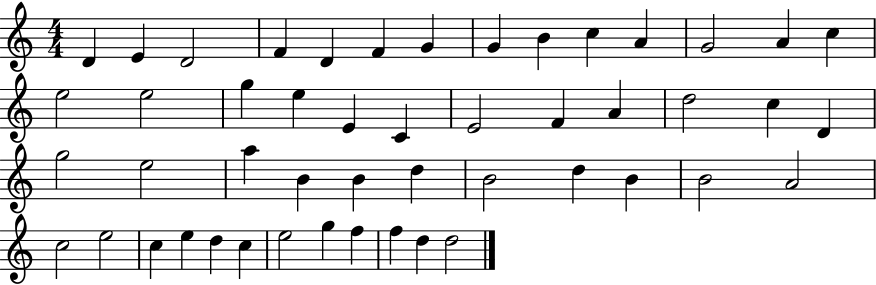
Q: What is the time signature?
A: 4/4